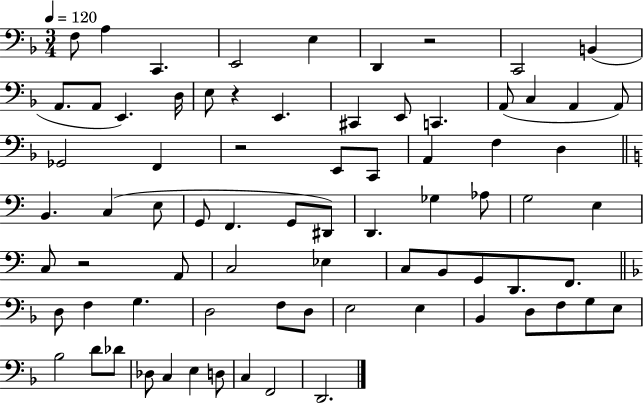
F3/e A3/q C2/q. E2/h E3/q D2/q R/h C2/h B2/q A2/e. A2/e E2/q. D3/s E3/e R/q E2/q. C#2/q E2/e C2/q. A2/e C3/q A2/q A2/e Gb2/h F2/q R/h E2/e C2/e A2/q F3/q D3/q B2/q. C3/q E3/e G2/e F2/q. G2/e D#2/e D2/q. Gb3/q Ab3/e G3/h E3/q C3/e R/h A2/e C3/h Eb3/q C3/e B2/e G2/e D2/e. F2/e. D3/e F3/q G3/q. D3/h F3/e D3/e E3/h E3/q Bb2/q D3/e F3/e G3/e E3/e Bb3/h D4/e Db4/e Db3/e C3/q E3/q D3/e C3/q F2/h D2/h.